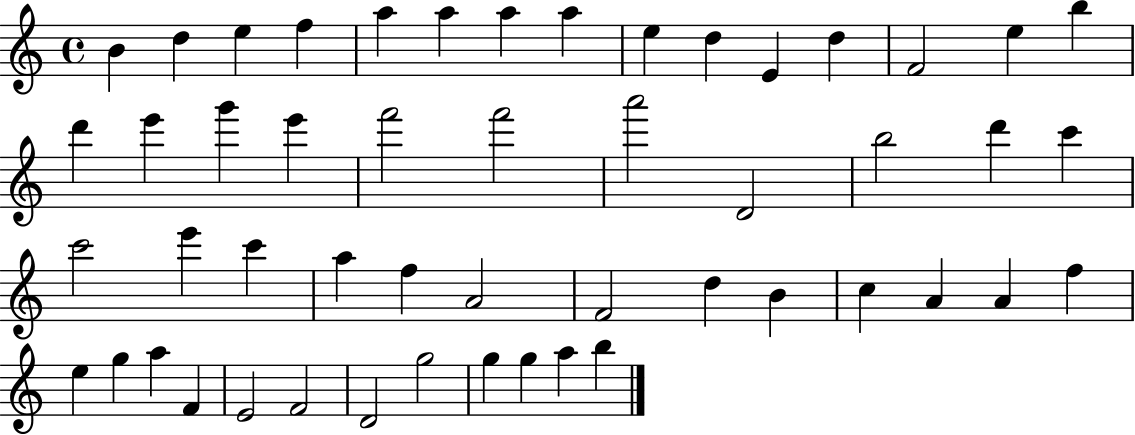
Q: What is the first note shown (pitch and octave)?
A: B4